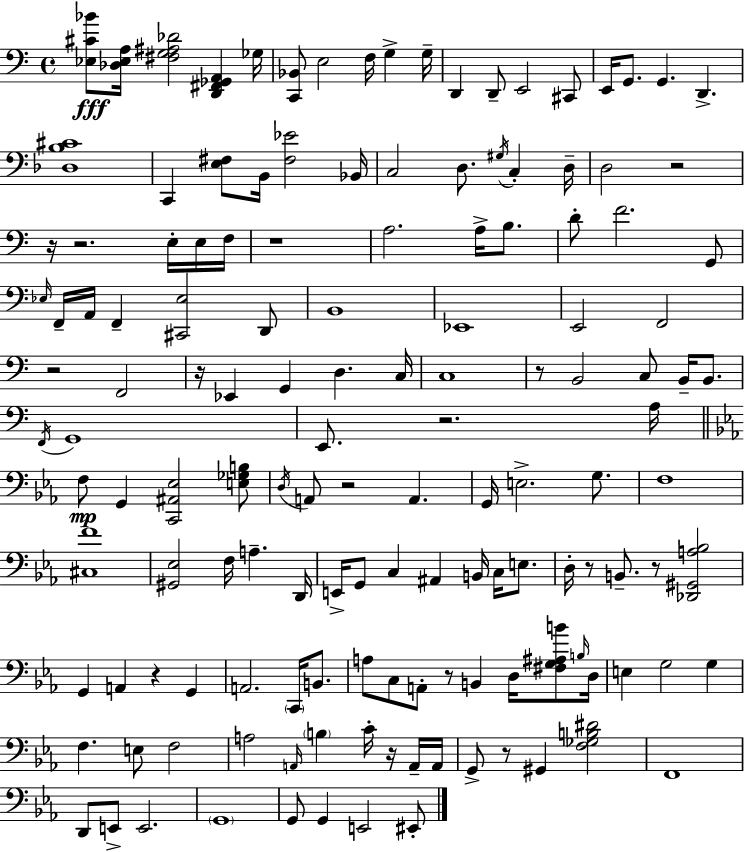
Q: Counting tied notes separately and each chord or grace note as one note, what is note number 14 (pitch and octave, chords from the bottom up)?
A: C#2